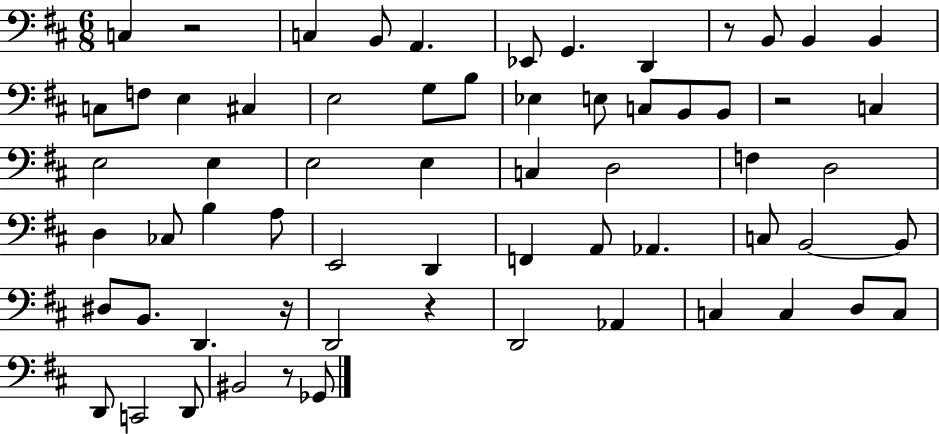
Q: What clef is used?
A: bass